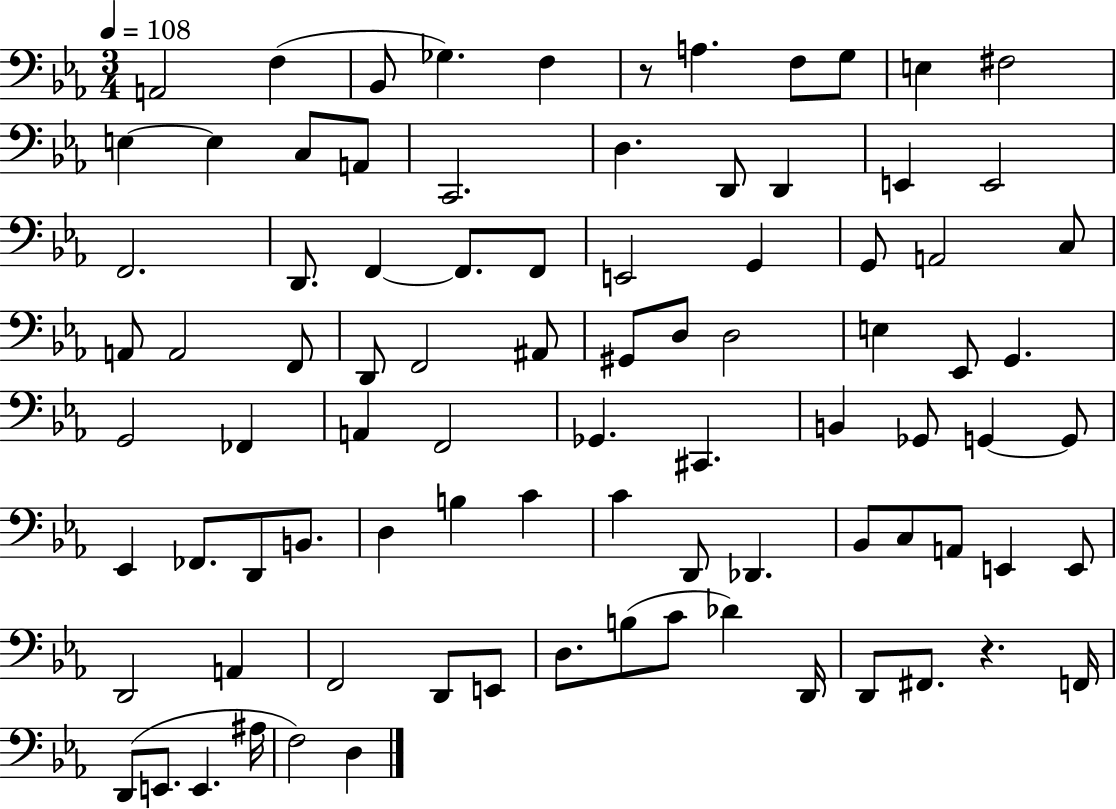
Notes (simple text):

A2/h F3/q Bb2/e Gb3/q. F3/q R/e A3/q. F3/e G3/e E3/q F#3/h E3/q E3/q C3/e A2/e C2/h. D3/q. D2/e D2/q E2/q E2/h F2/h. D2/e. F2/q F2/e. F2/e E2/h G2/q G2/e A2/h C3/e A2/e A2/h F2/e D2/e F2/h A#2/e G#2/e D3/e D3/h E3/q Eb2/e G2/q. G2/h Fb2/q A2/q F2/h Gb2/q. C#2/q. B2/q Gb2/e G2/q G2/e Eb2/q Fb2/e. D2/e B2/e. D3/q B3/q C4/q C4/q D2/e Db2/q. Bb2/e C3/e A2/e E2/q E2/e D2/h A2/q F2/h D2/e E2/e D3/e. B3/e C4/e Db4/q D2/s D2/e F#2/e. R/q. F2/s D2/e E2/e. E2/q. A#3/s F3/h D3/q